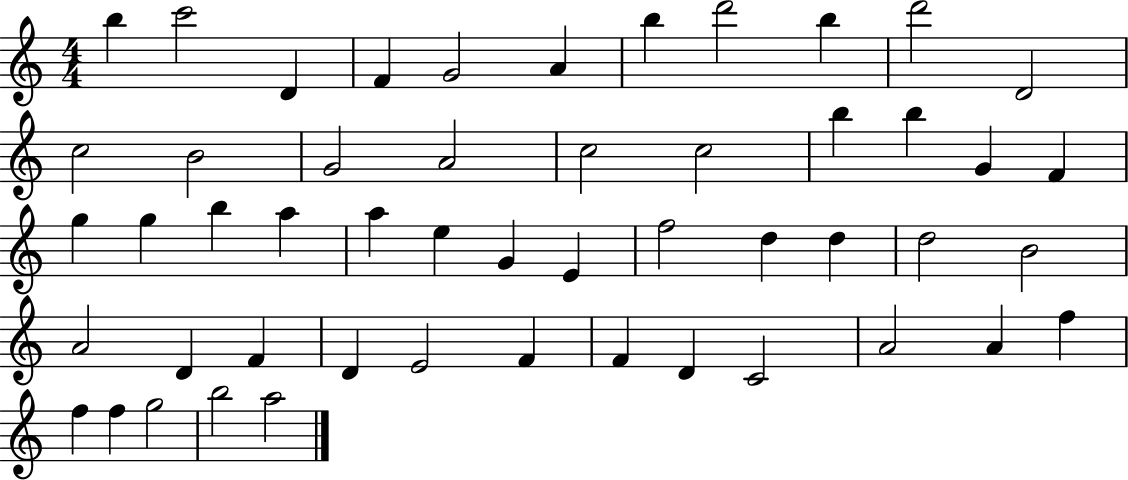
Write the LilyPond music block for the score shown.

{
  \clef treble
  \numericTimeSignature
  \time 4/4
  \key c \major
  b''4 c'''2 d'4 | f'4 g'2 a'4 | b''4 d'''2 b''4 | d'''2 d'2 | \break c''2 b'2 | g'2 a'2 | c''2 c''2 | b''4 b''4 g'4 f'4 | \break g''4 g''4 b''4 a''4 | a''4 e''4 g'4 e'4 | f''2 d''4 d''4 | d''2 b'2 | \break a'2 d'4 f'4 | d'4 e'2 f'4 | f'4 d'4 c'2 | a'2 a'4 f''4 | \break f''4 f''4 g''2 | b''2 a''2 | \bar "|."
}